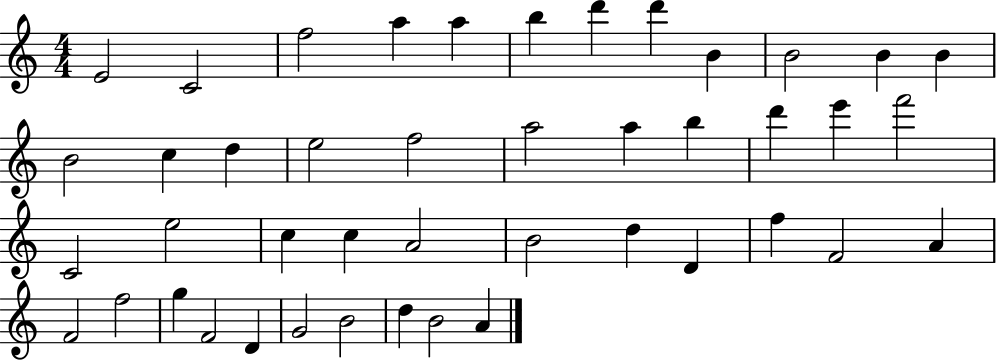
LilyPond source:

{
  \clef treble
  \numericTimeSignature
  \time 4/4
  \key c \major
  e'2 c'2 | f''2 a''4 a''4 | b''4 d'''4 d'''4 b'4 | b'2 b'4 b'4 | \break b'2 c''4 d''4 | e''2 f''2 | a''2 a''4 b''4 | d'''4 e'''4 f'''2 | \break c'2 e''2 | c''4 c''4 a'2 | b'2 d''4 d'4 | f''4 f'2 a'4 | \break f'2 f''2 | g''4 f'2 d'4 | g'2 b'2 | d''4 b'2 a'4 | \break \bar "|."
}